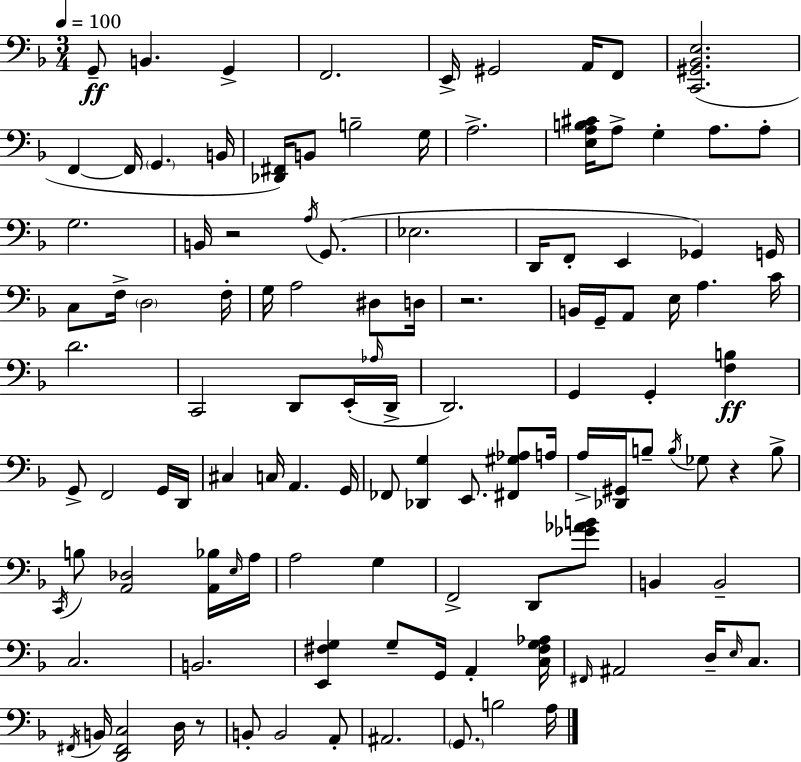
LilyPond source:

{
  \clef bass
  \numericTimeSignature
  \time 3/4
  \key f \major
  \tempo 4 = 100
  g,8--\ff b,4. g,4-> | f,2. | e,16-> gis,2 a,16 f,8 | <c, gis, bes, e>2.( | \break f,4~ f,16 \parenthesize g,4. b,16 | <des, fis,>16) b,8 b2-- g16 | a2.-> | <e a b cis'>16 a8-> g4-. a8. a8-. | \break g2. | b,16 r2 \acciaccatura { a16 } g,8.( | ees2. | d,16 f,8-. e,4 ges,4) g,16 | \break c8 f16-> \parenthesize d2 f16-. | g16 a2 dis8 d16 | r2. | b,16 g,16-- a,8 e16 a4. c'16 | \break d'2. | c,2 d,8 e,16-.( \grace { aes16 } d,16-> | d,2.) | g,4 g,4-. <f b>4\ff | \break g,8-> f,2 g,16 d,16 | cis4 c16 a,4. g,16 | fes,8 <des, g>4 e,8. <fis, gis aes>8 a16 | a16-> <des, gis,>16 b8-- \acciaccatura { b16 } ges8 r4 b8-> | \break \acciaccatura { c,16 } b8 <a, des>2 <a, bes>16 \grace { e16 } a16 | a2 g4 | f,2-> d,8 <ges' aes' b'>8 | b,4 b,2-- | \break c2. | b,2. | <e, fis g>4 g8-- g,16 a,4-. <c fis g aes>16 | \grace { fis,16 } ais,2 d16-- \grace { e16 } c8. | \break \acciaccatura { fis,16 } b,16 <d, fis, c>2 d16 r8 | b,8-. b,2 a,8-. | ais,2. | \parenthesize g,8. b2 a16 | \break \bar "|."
}